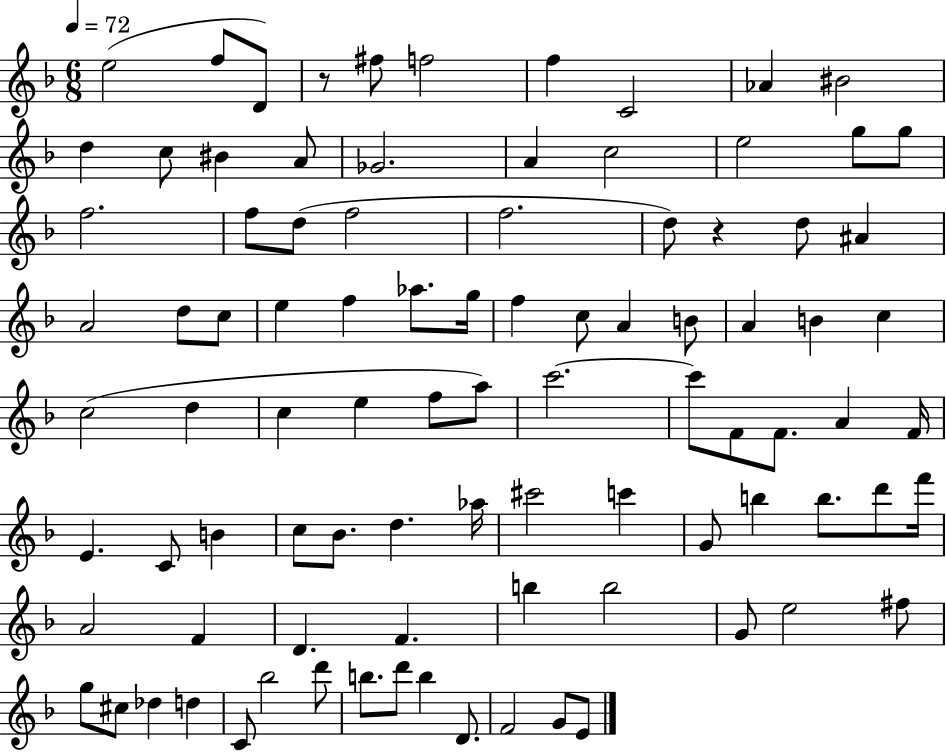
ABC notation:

X:1
T:
M:6/8
L:1/8
Q:1/4=72
K:F
(e4 f D) | z ^f =f4 | f2 C4 | _A2 ^B4 |
d2 c ^B2 A | _G6 | A2 c4 | e4 g g |
f6 | f (d f4 | f6 | d) z2 d ^A2 |
A4 d c | e2 f2 _a3/2 g/2 | f2 c A2 =B | A2 =B2 c2 |
(c4 d2 | c2 e2 f a) | c'6- | c' F F3/2 A2 F/2 |
E3 C =B2 | c B3/2 d3 _a/2 | ^c'4 =c'2 | G =b2 =b3/2 d' f'/2 |
A4 F2 | D3 F3 | =b2 =b4 | G e4 ^f |
g ^c _d2 =d2 | C b4 d' | =b3/2 d' =b2 D3/2 | F4 G E |]